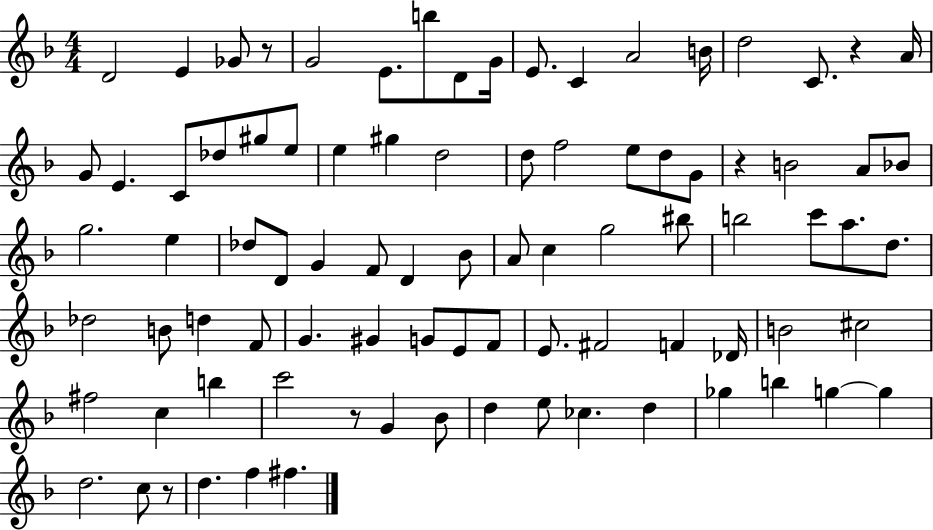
X:1
T:
M:4/4
L:1/8
K:F
D4 E2 _G z | G4 E3/2 =b D G/2 | E3/2 C2 A4 =B/2 | d4 C3/2 z2 A/2 |
G E3 C _d ^g e | e2 ^g2 d4 | d f4 e d G | z2 =B4 A _B |
g6 e2 | _d =D G2 F =D2 B | A c2 g4 ^b | =b4 c' a3/2 d3/2 |
_d4 =B =d2 F | G3 ^G2 =G E F | E3/2 ^F4 =F2 _D/2 | =B4 ^c4 |
^f4 c2 =b2 | c'4 z G2 B | d2 e _c3 d2 | _g2 =b2 =g2- =g2 |
d6 c z | d3 f2 ^f3 |]